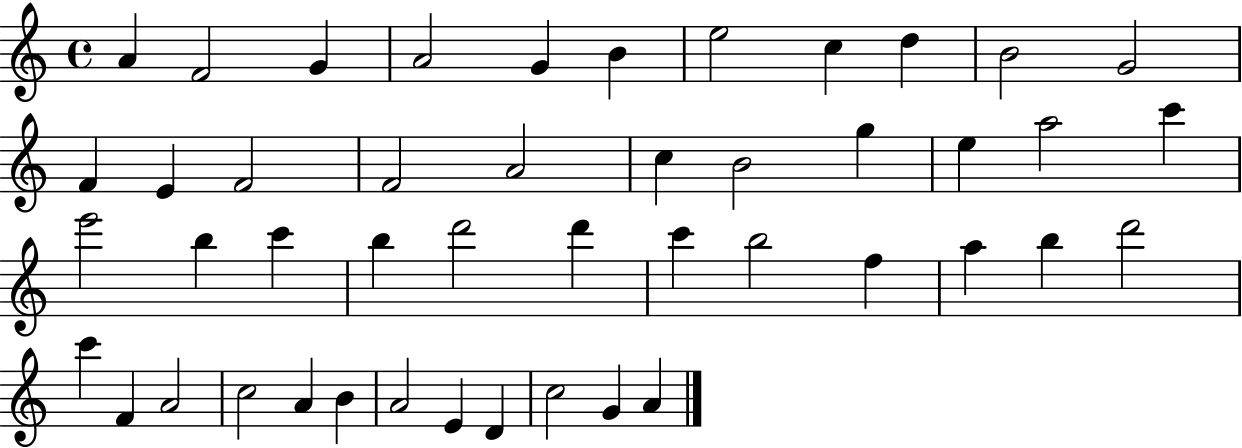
A4/q F4/h G4/q A4/h G4/q B4/q E5/h C5/q D5/q B4/h G4/h F4/q E4/q F4/h F4/h A4/h C5/q B4/h G5/q E5/q A5/h C6/q E6/h B5/q C6/q B5/q D6/h D6/q C6/q B5/h F5/q A5/q B5/q D6/h C6/q F4/q A4/h C5/h A4/q B4/q A4/h E4/q D4/q C5/h G4/q A4/q